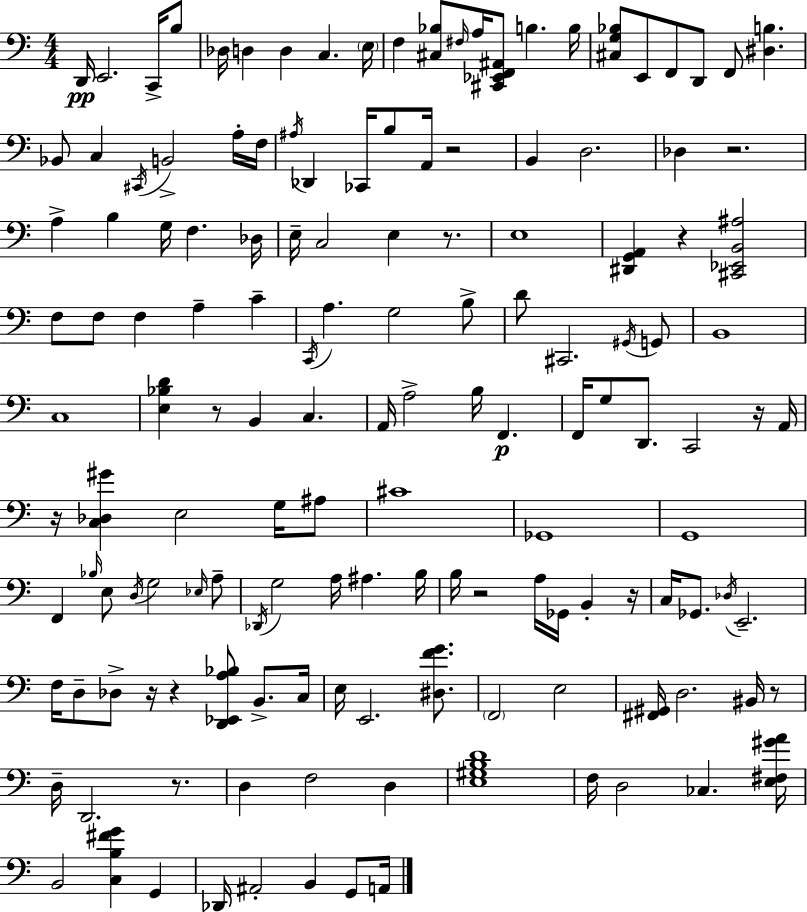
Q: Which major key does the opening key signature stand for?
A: C major